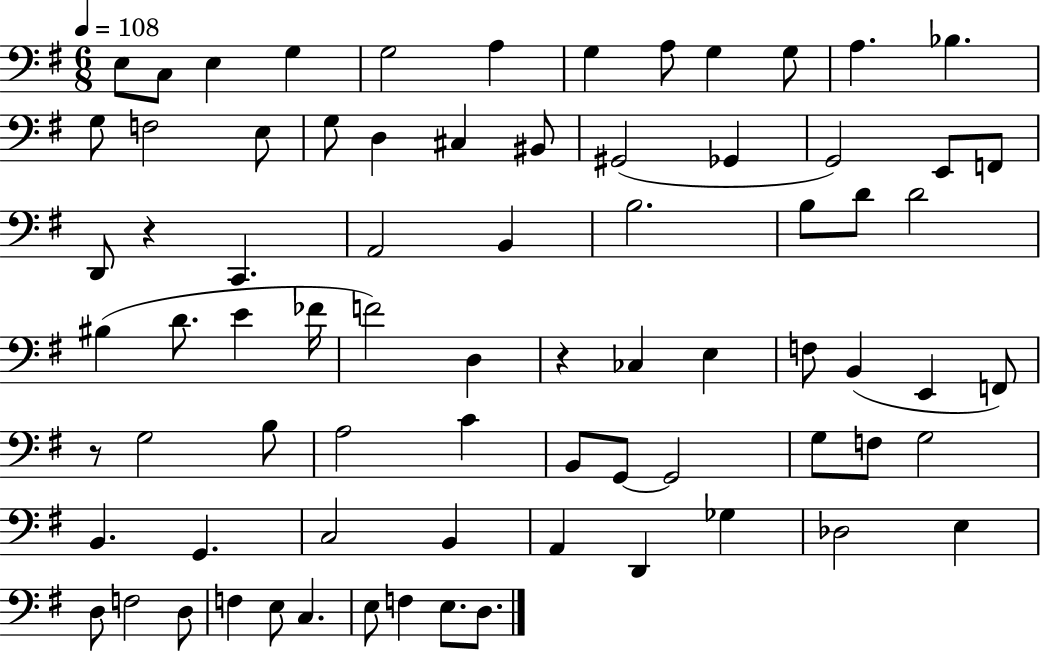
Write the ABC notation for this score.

X:1
T:
M:6/8
L:1/8
Q:1/4=108
K:G clef=bass
E, C, E,2 G,2 | G,4 A,2 | G,2 A, G,2 G, | A,3 _B,3 |
G, =F,4 E, | G, D,2 ^C,2 ^B,, | (^G,,4 _G,,2 | G,,4) E,, =F,, |
D,, z2 C,,3 | A,,4 B,,2 | B,6 | B, D D4 |
(^B,2 D3/2 E2 _F/2 | =F4) D,2 | z2 _C,2 E,2 | =F, (B,,2 E,,2 =F,,) |
z G,4 B, | A,4 C2 | B,, G,,- G,,4 | G, =F, G,4 |
B,,3 G,,3 | C,4 B,,2 | A,,2 D,,2 _G,2 | _D,4 E,2 |
D, =F,4 D, | =F,2 E, C,3 | E, =F,2 E,3/2 D,3/2 |]